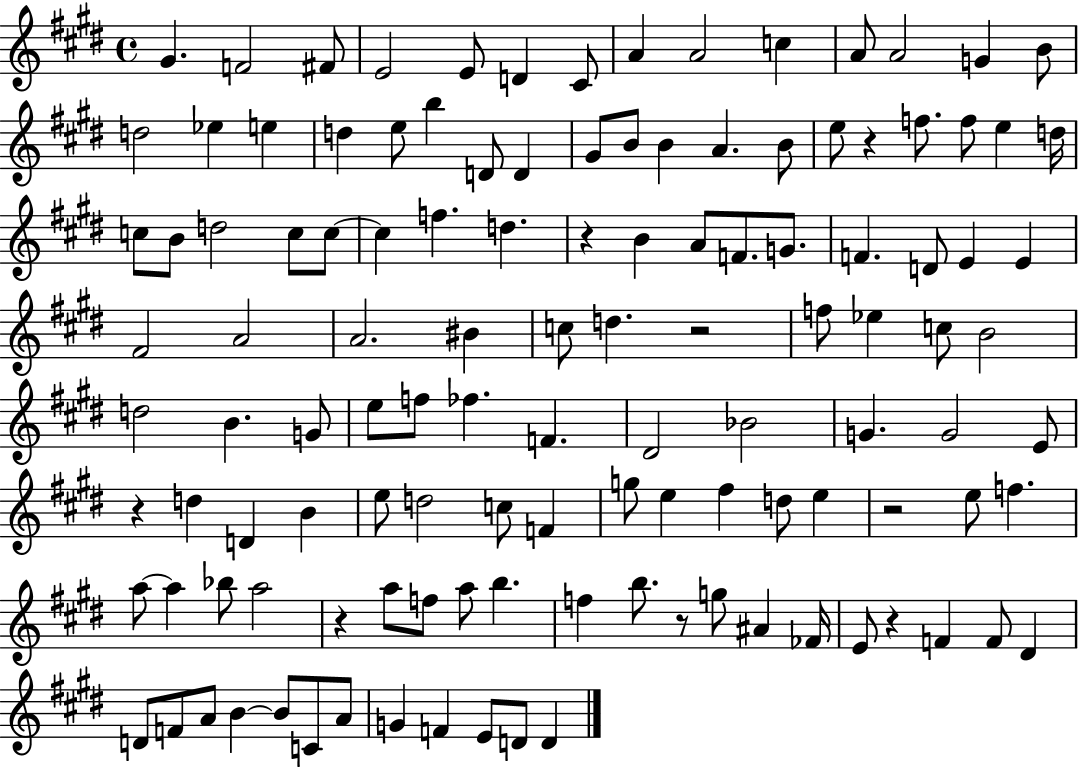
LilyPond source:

{
  \clef treble
  \time 4/4
  \defaultTimeSignature
  \key e \major
  gis'4. f'2 fis'8 | e'2 e'8 d'4 cis'8 | a'4 a'2 c''4 | a'8 a'2 g'4 b'8 | \break d''2 ees''4 e''4 | d''4 e''8 b''4 d'8 d'4 | gis'8 b'8 b'4 a'4. b'8 | e''8 r4 f''8. f''8 e''4 d''16 | \break c''8 b'8 d''2 c''8 c''8~ | c''4 f''4. d''4. | r4 b'4 a'8 f'8. g'8. | f'4. d'8 e'4 e'4 | \break fis'2 a'2 | a'2. bis'4 | c''8 d''4. r2 | f''8 ees''4 c''8 b'2 | \break d''2 b'4. g'8 | e''8 f''8 fes''4. f'4. | dis'2 bes'2 | g'4. g'2 e'8 | \break r4 d''4 d'4 b'4 | e''8 d''2 c''8 f'4 | g''8 e''4 fis''4 d''8 e''4 | r2 e''8 f''4. | \break a''8~ a''4 bes''8 a''2 | r4 a''8 f''8 a''8 b''4. | f''4 b''8. r8 g''8 ais'4 fes'16 | e'8 r4 f'4 f'8 dis'4 | \break d'8 f'8 a'8 b'4~ b'8 c'8 a'8 | g'4 f'4 e'8 d'8 d'4 | \bar "|."
}